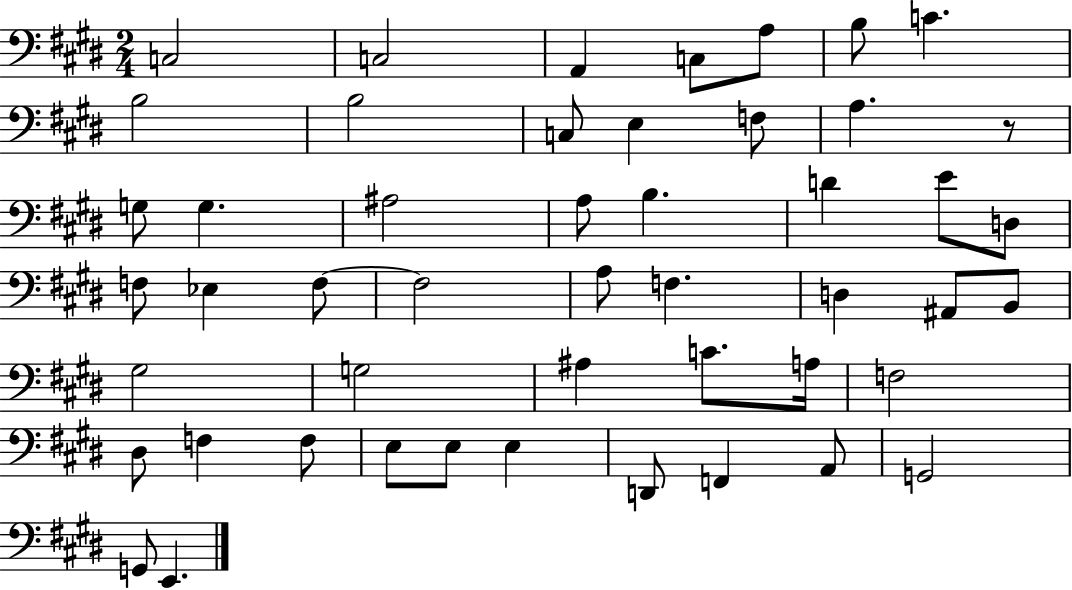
C3/h C3/h A2/q C3/e A3/e B3/e C4/q. B3/h B3/h C3/e E3/q F3/e A3/q. R/e G3/e G3/q. A#3/h A3/e B3/q. D4/q E4/e D3/e F3/e Eb3/q F3/e F3/h A3/e F3/q. D3/q A#2/e B2/e G#3/h G3/h A#3/q C4/e. A3/s F3/h D#3/e F3/q F3/e E3/e E3/e E3/q D2/e F2/q A2/e G2/h G2/e E2/q.